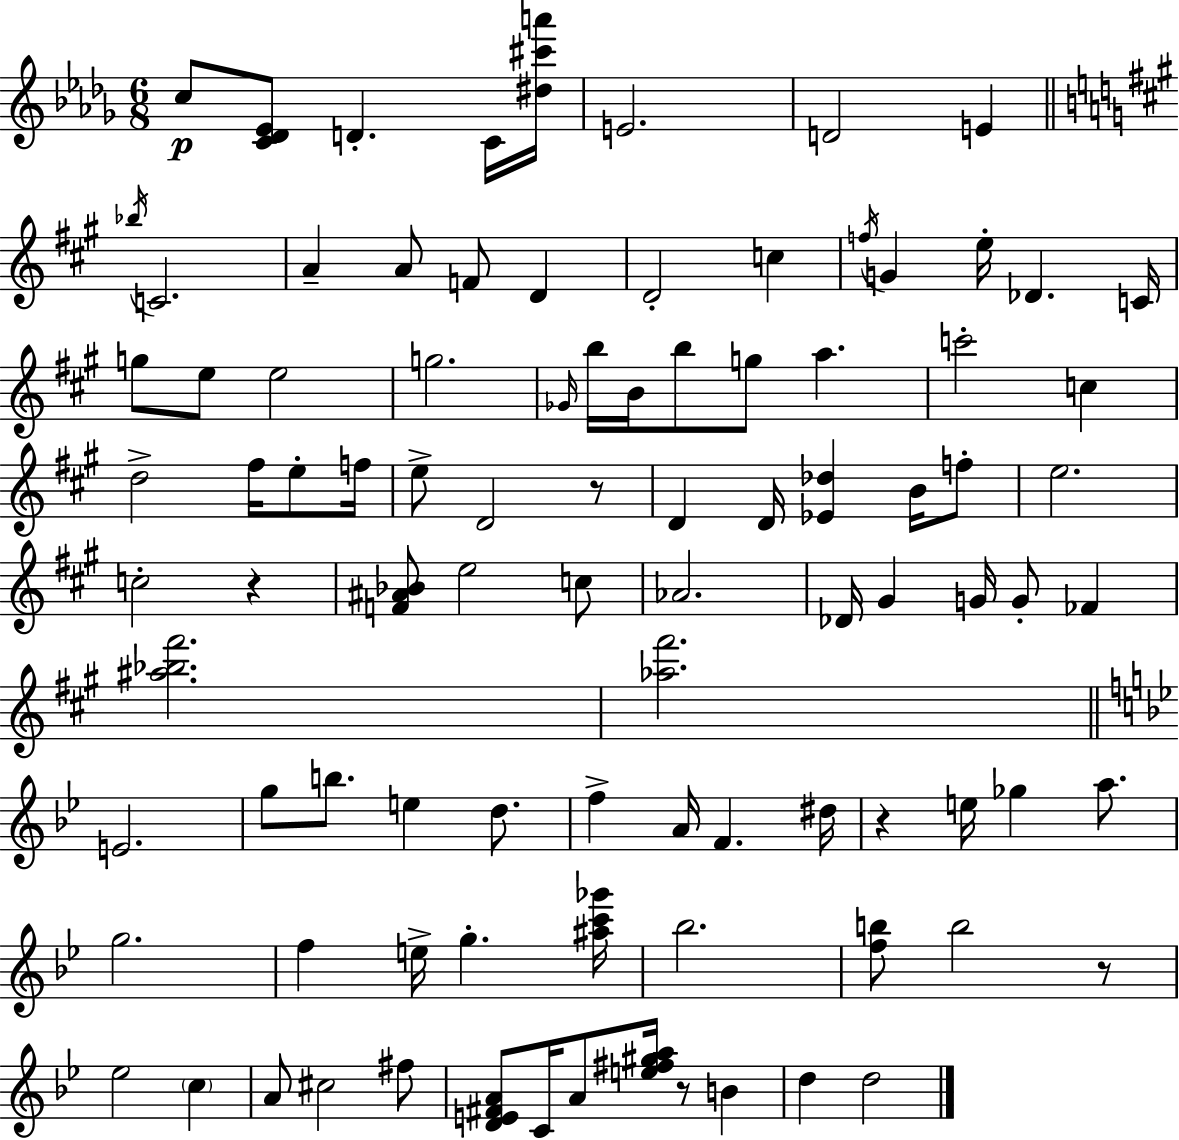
{
  \clef treble
  \numericTimeSignature
  \time 6/8
  \key bes \minor
  c''8\p <c' des' ees'>8 d'4.-. c'16 <dis'' cis''' a'''>16 | e'2. | d'2 e'4 | \bar "||" \break \key a \major \acciaccatura { bes''16 } c'2. | a'4-- a'8 f'8 d'4 | d'2-. c''4 | \acciaccatura { f''16 } g'4 e''16-. des'4. c'16 | \break g''8 e''8 e''2 | g''2. | \grace { ges'16 } b''16 b'16 b''8 g''8 a''4. | c'''2-. c''4 | \break d''2-> fis''16 e''8-. f''16 | e''8-> d'2 r8 | d'4 d'16 <ees' des''>4 b'16 f''8-. | e''2. | \break c''2-. r4 | <f' ais' bes'>8 e''2 c''8 | aes'2. | des'16 gis'4 g'16 g'8-. fes'4 | \break <ais'' bes'' fis'''>2. | <aes'' fis'''>2. | \bar "||" \break \key bes \major e'2. | g''8 b''8. e''4 d''8. | f''4-> a'16 f'4. dis''16 | r4 e''16 ges''4 a''8. | \break g''2. | f''4 e''16-> g''4.-. <ais'' c''' ges'''>16 | bes''2. | <f'' b''>8 b''2 r8 | \break ees''2 \parenthesize c''4 | a'8 cis''2 fis''8 | <d' e' fis' a'>8 c'16 a'8 <e'' fis'' gis'' a''>16 r8 b'4 | d''4 d''2 | \break \bar "|."
}